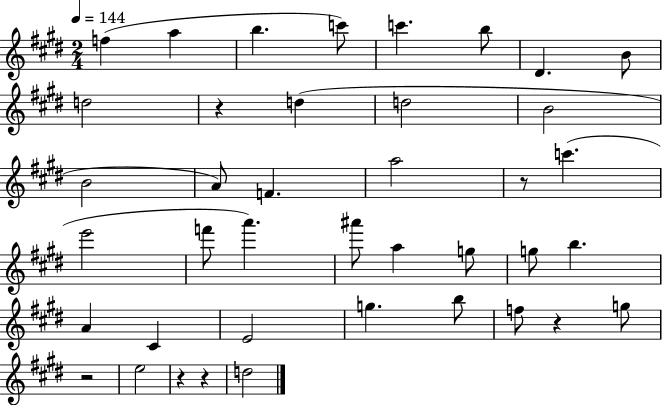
F5/q A5/q B5/q. C6/e C6/q. B5/e D#4/q. B4/e D5/h R/q D5/q D5/h B4/h B4/h A4/e F4/q. A5/h R/e C6/q. E6/h F6/e A6/q. A#6/e A5/q G5/e G5/e B5/q. A4/q C#4/q E4/h G5/q. B5/e F5/e R/q G5/e R/h E5/h R/q R/q D5/h